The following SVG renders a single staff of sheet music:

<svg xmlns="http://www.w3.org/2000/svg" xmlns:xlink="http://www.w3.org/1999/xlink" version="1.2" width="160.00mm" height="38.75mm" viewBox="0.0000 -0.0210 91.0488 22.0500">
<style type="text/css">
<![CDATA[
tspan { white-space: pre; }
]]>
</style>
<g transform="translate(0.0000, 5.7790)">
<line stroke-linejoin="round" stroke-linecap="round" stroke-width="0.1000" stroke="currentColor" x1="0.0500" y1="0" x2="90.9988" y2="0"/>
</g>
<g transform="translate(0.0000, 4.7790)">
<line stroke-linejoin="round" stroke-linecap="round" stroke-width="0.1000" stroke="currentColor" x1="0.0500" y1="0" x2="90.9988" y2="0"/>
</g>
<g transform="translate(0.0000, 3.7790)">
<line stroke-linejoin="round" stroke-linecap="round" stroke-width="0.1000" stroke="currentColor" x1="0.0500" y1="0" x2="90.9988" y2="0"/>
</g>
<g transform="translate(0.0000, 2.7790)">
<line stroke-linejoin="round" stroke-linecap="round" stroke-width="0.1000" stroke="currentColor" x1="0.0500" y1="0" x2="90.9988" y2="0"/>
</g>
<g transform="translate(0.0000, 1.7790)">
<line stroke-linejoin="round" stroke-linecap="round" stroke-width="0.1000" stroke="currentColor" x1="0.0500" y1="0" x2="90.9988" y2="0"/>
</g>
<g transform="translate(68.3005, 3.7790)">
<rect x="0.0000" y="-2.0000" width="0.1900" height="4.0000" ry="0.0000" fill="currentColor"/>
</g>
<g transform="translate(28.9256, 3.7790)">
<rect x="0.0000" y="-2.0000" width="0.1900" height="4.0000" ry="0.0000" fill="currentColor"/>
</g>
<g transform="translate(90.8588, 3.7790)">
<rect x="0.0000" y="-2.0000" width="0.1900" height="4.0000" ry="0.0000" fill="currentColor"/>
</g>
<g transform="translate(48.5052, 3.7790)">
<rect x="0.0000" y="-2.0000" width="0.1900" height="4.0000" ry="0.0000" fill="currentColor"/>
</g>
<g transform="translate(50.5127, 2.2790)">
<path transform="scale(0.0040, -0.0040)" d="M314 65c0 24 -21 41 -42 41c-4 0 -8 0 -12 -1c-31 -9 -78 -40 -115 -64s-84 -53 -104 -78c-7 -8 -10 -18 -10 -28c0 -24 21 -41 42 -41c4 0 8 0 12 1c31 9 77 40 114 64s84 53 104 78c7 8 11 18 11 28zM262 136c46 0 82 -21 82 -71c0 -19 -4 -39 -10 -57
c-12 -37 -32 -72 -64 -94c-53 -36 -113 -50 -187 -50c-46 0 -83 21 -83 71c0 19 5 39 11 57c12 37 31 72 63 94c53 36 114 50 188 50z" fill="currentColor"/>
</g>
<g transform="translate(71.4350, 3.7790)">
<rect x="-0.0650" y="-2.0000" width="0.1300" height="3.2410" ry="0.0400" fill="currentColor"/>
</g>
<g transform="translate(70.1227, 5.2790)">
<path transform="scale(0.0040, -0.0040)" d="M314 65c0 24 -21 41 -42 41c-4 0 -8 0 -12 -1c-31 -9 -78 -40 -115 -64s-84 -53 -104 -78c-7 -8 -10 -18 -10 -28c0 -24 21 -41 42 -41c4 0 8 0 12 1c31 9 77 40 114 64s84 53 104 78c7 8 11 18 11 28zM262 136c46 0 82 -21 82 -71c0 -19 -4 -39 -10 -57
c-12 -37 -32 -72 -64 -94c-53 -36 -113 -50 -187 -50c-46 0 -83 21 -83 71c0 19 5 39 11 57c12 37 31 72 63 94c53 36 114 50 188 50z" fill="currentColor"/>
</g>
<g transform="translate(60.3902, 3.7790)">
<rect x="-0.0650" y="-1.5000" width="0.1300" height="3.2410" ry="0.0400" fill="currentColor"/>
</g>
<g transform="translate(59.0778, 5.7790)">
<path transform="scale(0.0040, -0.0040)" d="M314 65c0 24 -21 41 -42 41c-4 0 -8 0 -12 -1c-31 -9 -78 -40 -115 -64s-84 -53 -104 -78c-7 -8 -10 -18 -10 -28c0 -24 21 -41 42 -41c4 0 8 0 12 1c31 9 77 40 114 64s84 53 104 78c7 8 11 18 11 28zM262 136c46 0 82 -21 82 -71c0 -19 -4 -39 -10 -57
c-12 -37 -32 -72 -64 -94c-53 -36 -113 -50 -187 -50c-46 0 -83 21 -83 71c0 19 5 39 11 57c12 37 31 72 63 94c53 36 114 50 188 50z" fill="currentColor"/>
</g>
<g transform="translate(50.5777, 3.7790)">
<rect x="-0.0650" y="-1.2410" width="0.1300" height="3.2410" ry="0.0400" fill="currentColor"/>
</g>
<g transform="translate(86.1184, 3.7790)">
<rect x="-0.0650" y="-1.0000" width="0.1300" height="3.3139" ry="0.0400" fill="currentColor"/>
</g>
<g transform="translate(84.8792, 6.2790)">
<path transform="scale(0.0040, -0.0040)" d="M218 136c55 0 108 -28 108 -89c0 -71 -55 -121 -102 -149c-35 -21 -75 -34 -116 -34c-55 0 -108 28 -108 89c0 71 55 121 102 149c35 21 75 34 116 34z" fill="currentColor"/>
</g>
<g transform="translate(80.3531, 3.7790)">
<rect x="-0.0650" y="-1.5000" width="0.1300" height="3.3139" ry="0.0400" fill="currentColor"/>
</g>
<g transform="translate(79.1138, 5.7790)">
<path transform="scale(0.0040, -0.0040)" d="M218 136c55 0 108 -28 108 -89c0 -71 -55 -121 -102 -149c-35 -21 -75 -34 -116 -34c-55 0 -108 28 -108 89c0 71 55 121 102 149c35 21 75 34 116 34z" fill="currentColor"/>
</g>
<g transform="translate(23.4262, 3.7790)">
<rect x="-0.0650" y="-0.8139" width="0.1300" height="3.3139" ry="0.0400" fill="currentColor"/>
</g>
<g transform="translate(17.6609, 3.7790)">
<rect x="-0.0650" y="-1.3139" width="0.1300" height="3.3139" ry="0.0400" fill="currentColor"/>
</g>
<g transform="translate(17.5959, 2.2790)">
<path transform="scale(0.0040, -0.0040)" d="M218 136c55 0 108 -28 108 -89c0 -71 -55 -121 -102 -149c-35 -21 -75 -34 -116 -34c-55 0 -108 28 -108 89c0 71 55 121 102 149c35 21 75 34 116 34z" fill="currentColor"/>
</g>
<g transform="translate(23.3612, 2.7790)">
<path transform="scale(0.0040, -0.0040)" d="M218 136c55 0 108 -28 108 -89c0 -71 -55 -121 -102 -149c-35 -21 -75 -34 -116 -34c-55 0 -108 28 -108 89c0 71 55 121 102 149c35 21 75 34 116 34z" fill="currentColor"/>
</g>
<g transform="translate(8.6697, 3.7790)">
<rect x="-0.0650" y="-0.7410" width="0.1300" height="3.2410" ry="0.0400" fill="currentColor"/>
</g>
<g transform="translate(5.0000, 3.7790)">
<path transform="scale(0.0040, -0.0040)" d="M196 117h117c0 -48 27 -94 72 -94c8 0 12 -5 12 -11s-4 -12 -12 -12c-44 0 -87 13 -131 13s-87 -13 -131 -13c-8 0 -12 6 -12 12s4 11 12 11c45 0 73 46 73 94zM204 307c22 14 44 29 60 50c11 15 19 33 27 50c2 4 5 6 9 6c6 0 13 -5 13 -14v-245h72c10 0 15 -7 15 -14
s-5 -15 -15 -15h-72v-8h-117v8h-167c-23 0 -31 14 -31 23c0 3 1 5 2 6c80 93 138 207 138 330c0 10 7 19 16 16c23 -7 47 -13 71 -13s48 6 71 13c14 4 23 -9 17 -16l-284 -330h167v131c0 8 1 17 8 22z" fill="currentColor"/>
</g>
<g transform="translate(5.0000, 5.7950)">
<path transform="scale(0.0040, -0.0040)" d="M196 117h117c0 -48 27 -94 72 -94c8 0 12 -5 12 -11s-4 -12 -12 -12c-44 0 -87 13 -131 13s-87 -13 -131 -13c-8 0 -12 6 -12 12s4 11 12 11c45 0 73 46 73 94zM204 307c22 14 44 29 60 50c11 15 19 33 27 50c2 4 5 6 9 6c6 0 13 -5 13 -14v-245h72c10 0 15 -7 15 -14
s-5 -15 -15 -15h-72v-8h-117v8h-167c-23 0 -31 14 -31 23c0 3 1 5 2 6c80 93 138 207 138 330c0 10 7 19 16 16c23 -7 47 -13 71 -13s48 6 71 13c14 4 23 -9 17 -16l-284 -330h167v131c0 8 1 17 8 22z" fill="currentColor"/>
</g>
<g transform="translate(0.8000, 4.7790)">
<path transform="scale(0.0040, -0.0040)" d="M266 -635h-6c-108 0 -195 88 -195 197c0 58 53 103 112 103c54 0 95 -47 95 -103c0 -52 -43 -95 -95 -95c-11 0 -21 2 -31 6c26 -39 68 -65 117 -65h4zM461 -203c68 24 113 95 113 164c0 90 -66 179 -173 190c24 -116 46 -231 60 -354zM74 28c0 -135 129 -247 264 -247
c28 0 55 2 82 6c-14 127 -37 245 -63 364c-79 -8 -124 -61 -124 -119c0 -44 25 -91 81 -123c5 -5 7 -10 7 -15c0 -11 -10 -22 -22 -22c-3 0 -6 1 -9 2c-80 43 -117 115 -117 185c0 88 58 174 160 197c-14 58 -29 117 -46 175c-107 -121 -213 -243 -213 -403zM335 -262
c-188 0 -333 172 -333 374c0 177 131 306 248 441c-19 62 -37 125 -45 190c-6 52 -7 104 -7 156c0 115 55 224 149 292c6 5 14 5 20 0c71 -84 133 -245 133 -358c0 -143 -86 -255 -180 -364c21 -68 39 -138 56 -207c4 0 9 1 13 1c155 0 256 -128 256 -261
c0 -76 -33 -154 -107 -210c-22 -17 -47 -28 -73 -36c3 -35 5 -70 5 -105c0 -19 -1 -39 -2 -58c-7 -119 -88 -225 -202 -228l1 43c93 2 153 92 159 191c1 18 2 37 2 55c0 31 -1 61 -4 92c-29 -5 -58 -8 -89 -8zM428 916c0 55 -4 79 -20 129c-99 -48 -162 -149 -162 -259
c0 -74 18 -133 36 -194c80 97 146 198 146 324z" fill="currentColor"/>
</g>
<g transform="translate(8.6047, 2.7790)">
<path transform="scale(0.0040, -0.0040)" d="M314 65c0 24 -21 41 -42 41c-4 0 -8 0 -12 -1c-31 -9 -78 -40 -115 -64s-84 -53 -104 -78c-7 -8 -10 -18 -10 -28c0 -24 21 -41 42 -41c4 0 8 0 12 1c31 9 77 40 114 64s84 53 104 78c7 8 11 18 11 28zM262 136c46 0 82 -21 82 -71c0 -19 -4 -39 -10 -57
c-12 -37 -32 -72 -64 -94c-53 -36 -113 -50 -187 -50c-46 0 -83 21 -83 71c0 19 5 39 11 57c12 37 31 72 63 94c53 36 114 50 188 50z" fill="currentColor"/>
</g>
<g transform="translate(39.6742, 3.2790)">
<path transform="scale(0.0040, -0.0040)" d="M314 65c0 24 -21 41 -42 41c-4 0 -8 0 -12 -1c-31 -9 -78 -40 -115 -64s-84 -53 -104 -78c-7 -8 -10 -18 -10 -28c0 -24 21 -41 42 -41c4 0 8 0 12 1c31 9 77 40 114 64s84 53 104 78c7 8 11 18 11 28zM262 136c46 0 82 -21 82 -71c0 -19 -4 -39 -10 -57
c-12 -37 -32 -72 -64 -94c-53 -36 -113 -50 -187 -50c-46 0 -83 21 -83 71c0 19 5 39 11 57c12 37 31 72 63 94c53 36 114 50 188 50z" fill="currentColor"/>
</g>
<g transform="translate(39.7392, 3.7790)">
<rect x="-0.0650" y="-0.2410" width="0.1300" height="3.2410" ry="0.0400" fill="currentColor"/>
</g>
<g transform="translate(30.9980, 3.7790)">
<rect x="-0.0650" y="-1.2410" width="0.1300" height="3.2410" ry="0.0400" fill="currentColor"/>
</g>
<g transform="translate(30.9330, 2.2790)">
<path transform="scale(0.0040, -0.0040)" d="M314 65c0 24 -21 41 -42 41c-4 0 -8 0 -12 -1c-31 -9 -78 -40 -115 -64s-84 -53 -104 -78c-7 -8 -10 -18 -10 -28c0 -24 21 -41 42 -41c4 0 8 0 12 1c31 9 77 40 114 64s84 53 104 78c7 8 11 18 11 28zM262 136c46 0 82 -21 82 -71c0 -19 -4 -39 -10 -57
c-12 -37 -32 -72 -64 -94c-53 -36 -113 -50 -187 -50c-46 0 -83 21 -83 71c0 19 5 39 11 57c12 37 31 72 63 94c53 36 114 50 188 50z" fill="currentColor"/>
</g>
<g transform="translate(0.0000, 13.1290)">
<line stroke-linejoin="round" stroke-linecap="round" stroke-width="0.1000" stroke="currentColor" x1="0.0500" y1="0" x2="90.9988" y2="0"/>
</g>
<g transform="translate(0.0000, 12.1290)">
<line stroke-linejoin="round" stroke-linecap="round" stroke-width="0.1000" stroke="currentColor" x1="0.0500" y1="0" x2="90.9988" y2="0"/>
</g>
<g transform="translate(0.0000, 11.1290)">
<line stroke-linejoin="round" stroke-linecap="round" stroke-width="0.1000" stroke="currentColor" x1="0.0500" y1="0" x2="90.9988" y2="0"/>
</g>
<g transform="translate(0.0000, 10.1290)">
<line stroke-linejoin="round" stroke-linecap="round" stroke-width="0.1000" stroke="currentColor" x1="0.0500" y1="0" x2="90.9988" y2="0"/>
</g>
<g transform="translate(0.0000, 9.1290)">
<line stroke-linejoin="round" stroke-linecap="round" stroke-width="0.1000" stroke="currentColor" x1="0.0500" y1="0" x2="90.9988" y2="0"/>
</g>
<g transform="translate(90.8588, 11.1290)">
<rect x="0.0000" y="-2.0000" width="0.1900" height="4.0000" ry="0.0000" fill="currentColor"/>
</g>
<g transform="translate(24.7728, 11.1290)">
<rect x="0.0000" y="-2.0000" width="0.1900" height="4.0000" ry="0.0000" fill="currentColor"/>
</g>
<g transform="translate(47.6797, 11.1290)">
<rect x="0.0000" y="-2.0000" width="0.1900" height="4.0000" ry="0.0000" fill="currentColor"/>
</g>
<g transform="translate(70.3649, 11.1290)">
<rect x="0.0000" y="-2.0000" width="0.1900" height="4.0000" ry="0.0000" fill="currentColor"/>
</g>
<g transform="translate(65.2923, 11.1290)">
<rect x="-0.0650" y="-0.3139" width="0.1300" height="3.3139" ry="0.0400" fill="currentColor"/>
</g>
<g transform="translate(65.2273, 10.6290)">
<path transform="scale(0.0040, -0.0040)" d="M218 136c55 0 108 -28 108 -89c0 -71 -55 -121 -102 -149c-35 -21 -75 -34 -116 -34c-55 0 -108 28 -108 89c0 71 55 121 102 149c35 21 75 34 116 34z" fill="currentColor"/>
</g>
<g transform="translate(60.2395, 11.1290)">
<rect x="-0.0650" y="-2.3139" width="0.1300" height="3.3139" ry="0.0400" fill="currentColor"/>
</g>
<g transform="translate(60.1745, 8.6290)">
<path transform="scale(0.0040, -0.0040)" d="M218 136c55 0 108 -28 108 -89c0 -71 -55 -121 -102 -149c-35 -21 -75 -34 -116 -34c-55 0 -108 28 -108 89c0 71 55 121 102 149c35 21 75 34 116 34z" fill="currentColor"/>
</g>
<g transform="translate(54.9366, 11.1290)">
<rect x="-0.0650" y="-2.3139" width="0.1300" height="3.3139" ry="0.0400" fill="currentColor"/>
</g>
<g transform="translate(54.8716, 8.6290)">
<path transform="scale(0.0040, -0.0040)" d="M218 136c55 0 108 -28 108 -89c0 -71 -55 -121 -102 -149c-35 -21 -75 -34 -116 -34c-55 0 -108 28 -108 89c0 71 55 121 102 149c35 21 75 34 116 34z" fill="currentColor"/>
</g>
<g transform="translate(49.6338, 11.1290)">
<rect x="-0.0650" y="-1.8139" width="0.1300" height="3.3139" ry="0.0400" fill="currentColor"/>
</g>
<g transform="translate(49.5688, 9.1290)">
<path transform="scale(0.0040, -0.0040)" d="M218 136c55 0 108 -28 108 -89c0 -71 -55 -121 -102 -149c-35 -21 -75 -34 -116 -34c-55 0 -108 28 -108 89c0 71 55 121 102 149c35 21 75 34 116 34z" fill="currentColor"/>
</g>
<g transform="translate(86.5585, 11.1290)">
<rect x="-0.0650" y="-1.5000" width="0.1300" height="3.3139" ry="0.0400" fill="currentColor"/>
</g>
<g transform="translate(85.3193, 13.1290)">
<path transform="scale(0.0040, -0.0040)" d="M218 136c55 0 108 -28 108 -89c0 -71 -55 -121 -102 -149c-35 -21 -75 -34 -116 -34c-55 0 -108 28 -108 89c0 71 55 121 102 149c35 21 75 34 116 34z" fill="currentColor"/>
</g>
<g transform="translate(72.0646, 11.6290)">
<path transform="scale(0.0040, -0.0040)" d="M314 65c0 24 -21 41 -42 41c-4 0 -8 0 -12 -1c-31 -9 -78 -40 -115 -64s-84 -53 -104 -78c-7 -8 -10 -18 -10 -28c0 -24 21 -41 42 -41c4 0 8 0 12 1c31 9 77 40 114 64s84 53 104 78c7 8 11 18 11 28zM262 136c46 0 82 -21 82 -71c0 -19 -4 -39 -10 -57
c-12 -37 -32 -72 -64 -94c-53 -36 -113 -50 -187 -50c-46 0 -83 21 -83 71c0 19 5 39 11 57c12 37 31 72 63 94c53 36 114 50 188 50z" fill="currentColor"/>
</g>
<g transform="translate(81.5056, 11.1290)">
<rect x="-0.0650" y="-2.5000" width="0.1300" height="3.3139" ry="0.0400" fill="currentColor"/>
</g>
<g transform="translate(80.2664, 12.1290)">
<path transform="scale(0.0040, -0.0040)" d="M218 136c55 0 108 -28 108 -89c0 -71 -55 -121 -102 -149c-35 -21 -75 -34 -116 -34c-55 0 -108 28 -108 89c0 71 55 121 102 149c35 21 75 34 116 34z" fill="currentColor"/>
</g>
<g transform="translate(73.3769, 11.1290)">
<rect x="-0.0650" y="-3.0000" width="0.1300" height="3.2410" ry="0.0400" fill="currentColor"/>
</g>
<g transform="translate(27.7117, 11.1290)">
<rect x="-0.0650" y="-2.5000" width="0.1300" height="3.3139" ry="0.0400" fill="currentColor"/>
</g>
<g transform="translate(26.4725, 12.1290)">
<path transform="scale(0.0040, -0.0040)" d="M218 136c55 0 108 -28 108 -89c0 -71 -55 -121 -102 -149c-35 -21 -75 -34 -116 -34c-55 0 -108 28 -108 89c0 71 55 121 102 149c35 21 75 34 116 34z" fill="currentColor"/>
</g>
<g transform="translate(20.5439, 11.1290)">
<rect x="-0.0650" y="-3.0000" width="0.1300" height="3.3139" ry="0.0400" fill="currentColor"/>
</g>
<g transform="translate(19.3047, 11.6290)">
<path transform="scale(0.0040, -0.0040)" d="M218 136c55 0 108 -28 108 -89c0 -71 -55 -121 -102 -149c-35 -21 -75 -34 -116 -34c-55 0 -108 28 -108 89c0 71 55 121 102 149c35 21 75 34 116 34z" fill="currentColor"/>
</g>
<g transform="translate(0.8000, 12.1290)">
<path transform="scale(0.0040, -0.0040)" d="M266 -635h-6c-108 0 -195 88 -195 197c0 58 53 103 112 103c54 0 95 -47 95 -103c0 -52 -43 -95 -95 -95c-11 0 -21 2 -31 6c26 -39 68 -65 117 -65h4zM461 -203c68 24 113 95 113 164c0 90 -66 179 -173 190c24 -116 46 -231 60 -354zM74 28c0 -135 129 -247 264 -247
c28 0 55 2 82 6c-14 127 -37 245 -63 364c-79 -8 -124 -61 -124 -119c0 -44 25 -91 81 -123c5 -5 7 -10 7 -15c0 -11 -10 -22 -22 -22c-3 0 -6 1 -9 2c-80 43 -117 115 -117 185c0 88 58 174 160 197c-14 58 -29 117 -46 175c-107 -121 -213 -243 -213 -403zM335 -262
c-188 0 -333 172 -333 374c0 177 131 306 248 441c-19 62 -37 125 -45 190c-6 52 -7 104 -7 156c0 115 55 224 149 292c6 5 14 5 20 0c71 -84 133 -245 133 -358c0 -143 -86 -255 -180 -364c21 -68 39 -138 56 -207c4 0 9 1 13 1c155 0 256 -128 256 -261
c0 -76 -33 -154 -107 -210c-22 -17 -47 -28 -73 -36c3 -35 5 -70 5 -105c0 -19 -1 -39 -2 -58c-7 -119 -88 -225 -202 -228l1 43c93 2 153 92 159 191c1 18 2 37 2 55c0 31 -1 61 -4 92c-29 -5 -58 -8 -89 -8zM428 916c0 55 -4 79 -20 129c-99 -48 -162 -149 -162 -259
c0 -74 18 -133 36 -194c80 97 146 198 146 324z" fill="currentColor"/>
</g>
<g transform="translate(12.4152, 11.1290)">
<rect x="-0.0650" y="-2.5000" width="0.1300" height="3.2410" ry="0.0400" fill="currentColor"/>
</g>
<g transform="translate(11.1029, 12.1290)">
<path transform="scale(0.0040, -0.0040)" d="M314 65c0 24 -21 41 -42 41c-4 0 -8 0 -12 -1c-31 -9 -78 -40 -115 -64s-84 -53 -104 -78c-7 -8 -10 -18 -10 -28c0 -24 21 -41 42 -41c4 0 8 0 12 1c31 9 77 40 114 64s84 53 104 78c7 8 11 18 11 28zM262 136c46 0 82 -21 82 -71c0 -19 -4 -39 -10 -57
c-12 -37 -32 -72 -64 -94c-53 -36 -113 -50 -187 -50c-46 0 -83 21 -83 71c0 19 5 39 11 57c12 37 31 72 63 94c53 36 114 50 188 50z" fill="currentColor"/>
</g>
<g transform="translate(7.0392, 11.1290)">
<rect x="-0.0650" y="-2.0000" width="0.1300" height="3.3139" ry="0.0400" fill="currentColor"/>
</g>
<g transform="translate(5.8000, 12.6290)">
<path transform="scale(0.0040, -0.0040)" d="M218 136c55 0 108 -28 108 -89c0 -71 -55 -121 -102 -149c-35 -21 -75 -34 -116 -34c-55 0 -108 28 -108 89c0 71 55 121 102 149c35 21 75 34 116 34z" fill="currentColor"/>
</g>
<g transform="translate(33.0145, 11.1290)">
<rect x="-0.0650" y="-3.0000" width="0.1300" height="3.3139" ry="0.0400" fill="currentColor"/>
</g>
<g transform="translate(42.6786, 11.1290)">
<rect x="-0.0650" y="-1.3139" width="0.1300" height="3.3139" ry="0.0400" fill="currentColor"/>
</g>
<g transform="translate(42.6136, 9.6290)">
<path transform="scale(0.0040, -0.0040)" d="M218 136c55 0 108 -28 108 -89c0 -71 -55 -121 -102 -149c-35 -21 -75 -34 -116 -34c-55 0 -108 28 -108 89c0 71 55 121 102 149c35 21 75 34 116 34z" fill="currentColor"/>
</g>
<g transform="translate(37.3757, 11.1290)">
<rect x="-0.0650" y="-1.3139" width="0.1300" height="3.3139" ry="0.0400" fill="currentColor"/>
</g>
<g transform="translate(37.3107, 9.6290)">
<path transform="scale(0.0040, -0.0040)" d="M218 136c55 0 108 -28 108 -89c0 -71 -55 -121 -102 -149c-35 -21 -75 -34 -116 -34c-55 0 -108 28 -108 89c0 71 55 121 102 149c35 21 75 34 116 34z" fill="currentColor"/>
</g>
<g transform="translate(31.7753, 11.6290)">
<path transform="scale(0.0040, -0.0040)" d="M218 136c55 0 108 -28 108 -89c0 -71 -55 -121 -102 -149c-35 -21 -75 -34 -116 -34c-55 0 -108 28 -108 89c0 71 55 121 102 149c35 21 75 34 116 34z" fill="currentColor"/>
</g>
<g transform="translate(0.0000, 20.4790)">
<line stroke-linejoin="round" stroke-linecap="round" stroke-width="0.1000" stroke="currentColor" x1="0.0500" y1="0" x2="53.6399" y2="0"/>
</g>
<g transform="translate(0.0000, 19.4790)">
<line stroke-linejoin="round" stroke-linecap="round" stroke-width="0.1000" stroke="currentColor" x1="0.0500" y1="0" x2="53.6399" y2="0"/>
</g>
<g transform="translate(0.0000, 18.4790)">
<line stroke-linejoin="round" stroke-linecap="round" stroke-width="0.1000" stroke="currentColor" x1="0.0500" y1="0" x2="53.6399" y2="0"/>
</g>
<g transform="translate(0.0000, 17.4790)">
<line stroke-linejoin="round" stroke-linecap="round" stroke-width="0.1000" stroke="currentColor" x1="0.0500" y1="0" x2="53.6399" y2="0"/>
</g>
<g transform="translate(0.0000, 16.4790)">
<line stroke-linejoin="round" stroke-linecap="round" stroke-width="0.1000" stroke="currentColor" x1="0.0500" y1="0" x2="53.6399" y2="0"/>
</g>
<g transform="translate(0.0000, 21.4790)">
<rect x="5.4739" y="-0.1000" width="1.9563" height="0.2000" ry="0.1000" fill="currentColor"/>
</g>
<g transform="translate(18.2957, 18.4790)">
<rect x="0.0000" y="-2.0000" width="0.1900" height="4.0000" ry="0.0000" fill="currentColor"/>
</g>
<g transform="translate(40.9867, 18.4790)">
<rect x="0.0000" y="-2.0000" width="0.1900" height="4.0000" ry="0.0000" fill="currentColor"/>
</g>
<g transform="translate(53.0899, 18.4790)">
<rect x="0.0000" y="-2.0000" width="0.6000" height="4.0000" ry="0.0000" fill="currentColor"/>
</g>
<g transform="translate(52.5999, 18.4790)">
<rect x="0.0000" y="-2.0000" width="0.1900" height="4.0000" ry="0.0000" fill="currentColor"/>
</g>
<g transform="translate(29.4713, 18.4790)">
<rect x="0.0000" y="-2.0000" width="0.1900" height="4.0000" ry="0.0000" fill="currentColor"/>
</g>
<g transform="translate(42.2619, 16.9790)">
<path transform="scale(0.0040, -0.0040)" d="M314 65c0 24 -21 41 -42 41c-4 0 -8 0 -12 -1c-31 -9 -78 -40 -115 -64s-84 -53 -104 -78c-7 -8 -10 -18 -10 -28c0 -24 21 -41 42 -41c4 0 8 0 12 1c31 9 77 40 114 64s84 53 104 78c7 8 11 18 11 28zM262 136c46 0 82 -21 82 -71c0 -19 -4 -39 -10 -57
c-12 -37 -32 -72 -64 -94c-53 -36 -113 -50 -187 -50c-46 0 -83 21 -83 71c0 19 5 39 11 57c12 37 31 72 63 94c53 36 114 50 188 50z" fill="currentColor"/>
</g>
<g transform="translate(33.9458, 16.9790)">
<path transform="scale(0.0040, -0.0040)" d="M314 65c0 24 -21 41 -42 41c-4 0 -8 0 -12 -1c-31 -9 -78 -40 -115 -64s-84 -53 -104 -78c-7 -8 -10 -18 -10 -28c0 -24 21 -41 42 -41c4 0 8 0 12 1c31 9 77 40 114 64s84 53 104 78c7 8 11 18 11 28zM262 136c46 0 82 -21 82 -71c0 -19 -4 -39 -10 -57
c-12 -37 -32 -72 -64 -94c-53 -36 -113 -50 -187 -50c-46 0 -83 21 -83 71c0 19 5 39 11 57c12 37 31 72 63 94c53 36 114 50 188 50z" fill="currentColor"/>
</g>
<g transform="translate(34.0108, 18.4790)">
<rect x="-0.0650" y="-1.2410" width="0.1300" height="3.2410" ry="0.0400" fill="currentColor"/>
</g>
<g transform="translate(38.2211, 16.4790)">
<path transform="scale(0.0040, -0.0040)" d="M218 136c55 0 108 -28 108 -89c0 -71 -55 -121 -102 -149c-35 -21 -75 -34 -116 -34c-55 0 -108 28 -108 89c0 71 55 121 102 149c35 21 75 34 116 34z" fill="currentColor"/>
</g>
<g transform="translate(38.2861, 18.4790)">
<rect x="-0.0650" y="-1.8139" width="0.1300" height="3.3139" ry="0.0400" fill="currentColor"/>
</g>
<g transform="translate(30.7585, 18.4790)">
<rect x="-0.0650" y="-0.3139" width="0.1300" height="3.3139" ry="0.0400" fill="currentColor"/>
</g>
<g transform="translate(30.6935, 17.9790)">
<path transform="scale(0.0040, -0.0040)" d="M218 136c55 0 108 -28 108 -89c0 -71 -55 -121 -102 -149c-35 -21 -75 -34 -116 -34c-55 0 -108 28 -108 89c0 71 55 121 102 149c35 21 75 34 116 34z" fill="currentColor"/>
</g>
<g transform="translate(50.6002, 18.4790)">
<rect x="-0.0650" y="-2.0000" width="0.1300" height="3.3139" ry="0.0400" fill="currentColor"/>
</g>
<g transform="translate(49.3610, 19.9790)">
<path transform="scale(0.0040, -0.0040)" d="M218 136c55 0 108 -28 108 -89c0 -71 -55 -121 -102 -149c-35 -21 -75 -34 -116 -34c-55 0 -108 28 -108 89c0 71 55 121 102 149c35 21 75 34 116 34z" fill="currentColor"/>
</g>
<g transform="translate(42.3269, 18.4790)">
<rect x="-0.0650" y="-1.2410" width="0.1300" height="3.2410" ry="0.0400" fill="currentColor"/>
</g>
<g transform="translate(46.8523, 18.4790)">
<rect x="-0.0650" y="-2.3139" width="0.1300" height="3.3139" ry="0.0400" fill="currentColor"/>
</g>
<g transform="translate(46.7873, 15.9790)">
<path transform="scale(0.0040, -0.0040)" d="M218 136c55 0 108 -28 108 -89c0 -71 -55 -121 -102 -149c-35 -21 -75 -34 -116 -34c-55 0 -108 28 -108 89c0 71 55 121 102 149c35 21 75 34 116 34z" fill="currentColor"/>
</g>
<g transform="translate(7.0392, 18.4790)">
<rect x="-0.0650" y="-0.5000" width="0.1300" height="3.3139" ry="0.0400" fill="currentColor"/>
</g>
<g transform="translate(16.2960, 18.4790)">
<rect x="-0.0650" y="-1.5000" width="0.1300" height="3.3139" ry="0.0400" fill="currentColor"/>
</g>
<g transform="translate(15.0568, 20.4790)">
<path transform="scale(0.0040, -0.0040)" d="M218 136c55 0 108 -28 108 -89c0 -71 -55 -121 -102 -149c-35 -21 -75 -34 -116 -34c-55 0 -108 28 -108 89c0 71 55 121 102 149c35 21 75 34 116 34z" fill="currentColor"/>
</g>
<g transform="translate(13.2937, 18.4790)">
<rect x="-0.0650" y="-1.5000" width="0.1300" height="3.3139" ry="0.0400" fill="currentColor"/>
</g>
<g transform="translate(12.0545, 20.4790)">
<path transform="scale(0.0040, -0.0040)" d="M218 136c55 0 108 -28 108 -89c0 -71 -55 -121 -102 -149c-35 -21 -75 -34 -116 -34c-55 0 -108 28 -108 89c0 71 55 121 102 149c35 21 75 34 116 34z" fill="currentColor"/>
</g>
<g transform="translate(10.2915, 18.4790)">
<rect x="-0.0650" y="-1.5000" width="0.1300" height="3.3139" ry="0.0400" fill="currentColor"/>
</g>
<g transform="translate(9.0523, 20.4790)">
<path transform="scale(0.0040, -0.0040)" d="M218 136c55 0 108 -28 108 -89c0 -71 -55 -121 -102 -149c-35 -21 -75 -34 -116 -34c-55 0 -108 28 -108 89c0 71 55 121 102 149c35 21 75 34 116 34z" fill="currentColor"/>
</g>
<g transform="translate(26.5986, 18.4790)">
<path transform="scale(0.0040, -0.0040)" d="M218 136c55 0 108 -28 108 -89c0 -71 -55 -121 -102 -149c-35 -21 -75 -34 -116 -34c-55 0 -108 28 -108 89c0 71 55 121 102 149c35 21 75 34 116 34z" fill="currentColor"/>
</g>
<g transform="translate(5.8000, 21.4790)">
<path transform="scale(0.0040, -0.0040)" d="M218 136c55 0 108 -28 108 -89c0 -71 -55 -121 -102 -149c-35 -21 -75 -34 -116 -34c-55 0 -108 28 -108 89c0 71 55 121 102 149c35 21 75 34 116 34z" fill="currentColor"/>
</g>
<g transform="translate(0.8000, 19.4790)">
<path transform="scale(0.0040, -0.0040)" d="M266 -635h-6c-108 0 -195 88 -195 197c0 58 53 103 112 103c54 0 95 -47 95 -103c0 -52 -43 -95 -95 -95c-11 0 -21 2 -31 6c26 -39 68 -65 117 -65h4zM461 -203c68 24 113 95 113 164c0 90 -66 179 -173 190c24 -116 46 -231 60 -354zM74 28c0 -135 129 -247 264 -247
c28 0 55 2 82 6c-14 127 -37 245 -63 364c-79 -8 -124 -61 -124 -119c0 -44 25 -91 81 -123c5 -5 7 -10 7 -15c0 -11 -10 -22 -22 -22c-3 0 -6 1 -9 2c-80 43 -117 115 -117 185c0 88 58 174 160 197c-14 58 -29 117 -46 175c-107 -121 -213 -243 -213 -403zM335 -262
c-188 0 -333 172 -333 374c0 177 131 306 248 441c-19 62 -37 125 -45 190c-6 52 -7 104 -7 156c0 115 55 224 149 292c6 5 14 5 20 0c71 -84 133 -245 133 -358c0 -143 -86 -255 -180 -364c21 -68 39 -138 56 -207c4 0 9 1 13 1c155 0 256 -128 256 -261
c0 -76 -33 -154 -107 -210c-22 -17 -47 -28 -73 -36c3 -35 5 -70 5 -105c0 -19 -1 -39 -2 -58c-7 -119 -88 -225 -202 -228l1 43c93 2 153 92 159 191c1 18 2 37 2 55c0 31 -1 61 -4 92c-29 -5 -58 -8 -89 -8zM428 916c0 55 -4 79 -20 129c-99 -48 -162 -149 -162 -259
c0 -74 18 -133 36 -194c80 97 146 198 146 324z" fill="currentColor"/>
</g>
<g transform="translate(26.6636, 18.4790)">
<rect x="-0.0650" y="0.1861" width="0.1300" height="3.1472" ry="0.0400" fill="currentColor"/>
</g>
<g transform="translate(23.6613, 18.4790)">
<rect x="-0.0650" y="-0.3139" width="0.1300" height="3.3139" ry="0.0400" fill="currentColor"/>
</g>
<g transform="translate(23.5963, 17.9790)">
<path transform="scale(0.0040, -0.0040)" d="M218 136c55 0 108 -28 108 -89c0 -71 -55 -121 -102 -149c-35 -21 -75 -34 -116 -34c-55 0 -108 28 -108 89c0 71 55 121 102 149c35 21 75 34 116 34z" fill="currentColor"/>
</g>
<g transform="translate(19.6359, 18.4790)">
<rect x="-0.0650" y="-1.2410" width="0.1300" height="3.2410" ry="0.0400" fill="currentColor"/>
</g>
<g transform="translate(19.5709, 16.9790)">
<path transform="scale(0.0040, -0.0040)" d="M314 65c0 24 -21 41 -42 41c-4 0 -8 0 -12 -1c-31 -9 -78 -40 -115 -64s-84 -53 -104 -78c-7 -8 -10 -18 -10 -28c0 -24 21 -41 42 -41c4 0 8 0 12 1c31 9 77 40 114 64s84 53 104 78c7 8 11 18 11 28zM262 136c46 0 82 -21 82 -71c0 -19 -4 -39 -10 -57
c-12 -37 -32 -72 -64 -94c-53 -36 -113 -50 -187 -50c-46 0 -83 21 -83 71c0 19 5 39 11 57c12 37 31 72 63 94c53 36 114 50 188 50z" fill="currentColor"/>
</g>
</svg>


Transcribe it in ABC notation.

X:1
T:
M:4/4
L:1/8
K:C
d4 e2 d2 | e4 c4 | e4 E4 | F4 E2 D2 |
F2 G4 A2 | G2 A2 e2 e2 | f2 g2 g2 c2 | A4 G2 E2 |
C2 E2 E2 E2 | e4 c2 B2 | c2 e4 f2 | e4 g2 F2 |]